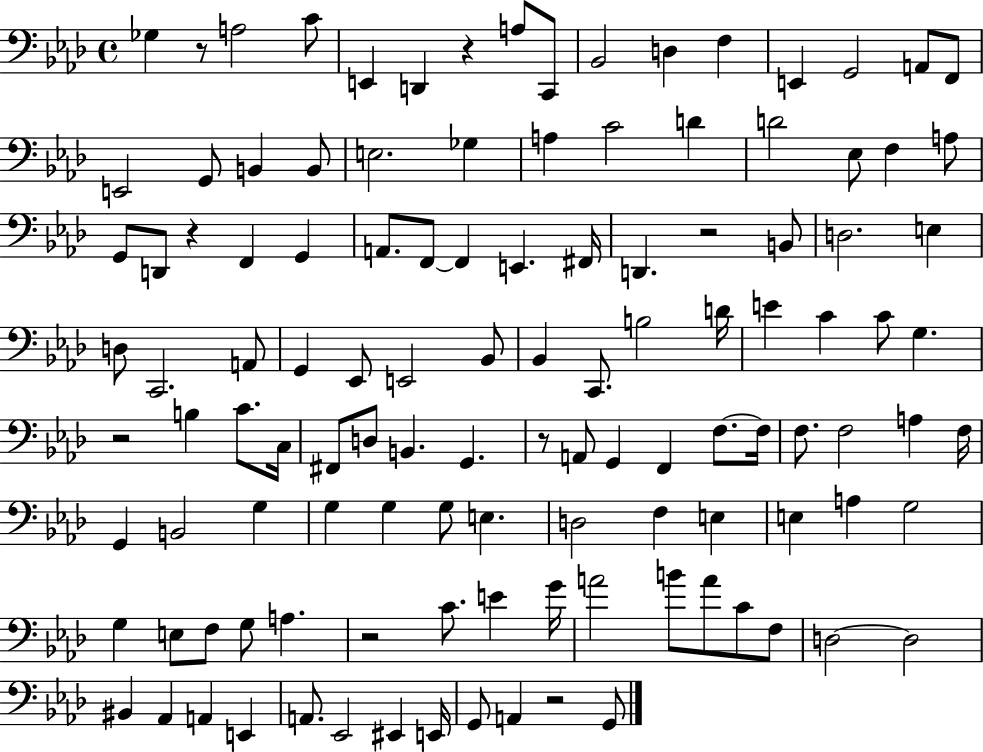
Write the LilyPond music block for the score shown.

{
  \clef bass
  \time 4/4
  \defaultTimeSignature
  \key aes \major
  ges4 r8 a2 c'8 | e,4 d,4 r4 a8 c,8 | bes,2 d4 f4 | e,4 g,2 a,8 f,8 | \break e,2 g,8 b,4 b,8 | e2. ges4 | a4 c'2 d'4 | d'2 ees8 f4 a8 | \break g,8 d,8 r4 f,4 g,4 | a,8. f,8~ f,4 e,4. fis,16 | d,4. r2 b,8 | d2. e4 | \break d8 c,2. a,8 | g,4 ees,8 e,2 bes,8 | bes,4 c,8. b2 d'16 | e'4 c'4 c'8 g4. | \break r2 b4 c'8. c16 | fis,8 d8 b,4. g,4. | r8 a,8 g,4 f,4 f8.~ f16 | f8. f2 a4 f16 | \break g,4 b,2 g4 | g4 g4 g8 e4. | d2 f4 e4 | e4 a4 g2 | \break g4 e8 f8 g8 a4. | r2 c'8. e'4 g'16 | a'2 b'8 a'8 c'8 f8 | d2~ d2 | \break bis,4 aes,4 a,4 e,4 | a,8. ees,2 eis,4 e,16 | g,8 a,4 r2 g,8 | \bar "|."
}